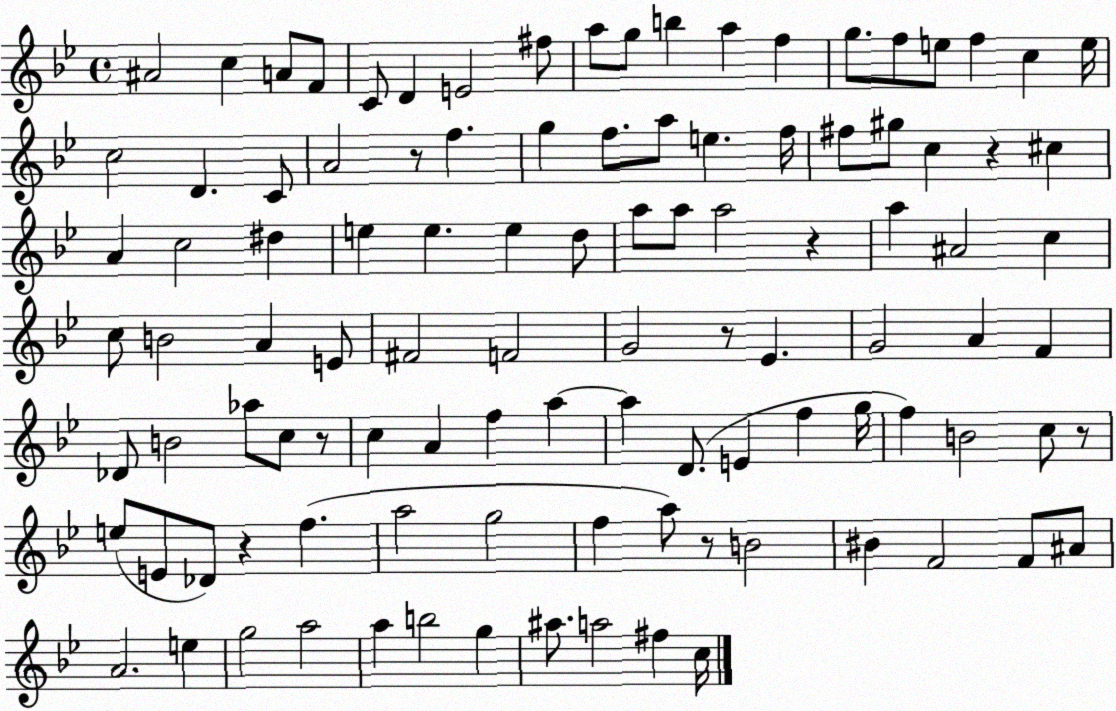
X:1
T:
M:C
L:1/8
K:Bb
^A4 c2 =A F | C D2 =E4 ^f | a g =b2 a2 f2 | g3/2 f =e f2 c2 =e/2 |
c4 D3 C | A4 z f3 | g2 f3/2 a =e3 f/2 | ^f ^g c2 z2 ^c2 |
A2 c4 ^d2 | =e2 =e3 =e2 d | a a a4 z2 | a2 ^A4 c2 |
c =B4 A2 =E | ^F4 =F4 | G4 z E3 | G4 A2 F2 |
_D =B4 _a c z | c2 A2 f2 a2- | a2 (D3/2 =E2 f2 g/2 | f2) =B4 c z |
(=e =E _D) z2 (f3 | a4 g4 | f2 a) z =B4 | ^B2 F4 F ^A |
A6 =e2 | g4 a4 | a2 =b4 g2 | ^a3/2 =a4 ^f2 c/2 |]